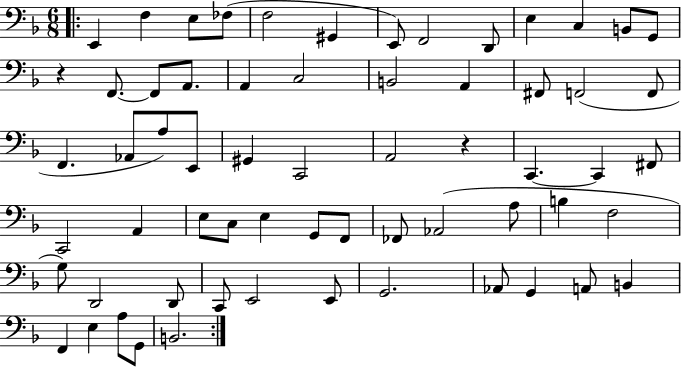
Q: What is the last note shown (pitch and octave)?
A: B2